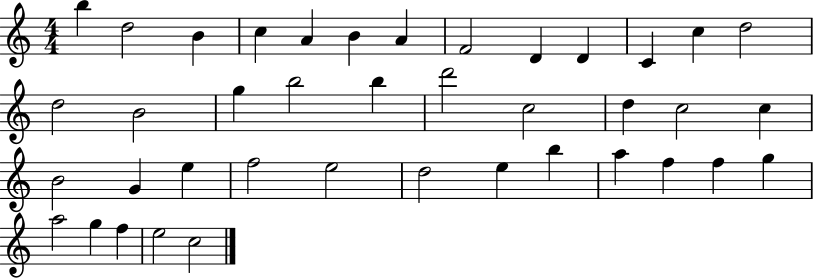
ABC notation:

X:1
T:
M:4/4
L:1/8
K:C
b2 d4 B2 | c2 A2 B2 A2 | F4 D2 D2 | C2 c2 d4 |
d4 B4 | g2 b4 b2 | d'4 c4 | d2 c4 c2 |
B4 G2 e2 | f4 e4 | d4 e2 b2 | a2 f2 f2 g2 |
a4 g2 f2 | e4 c4 |]